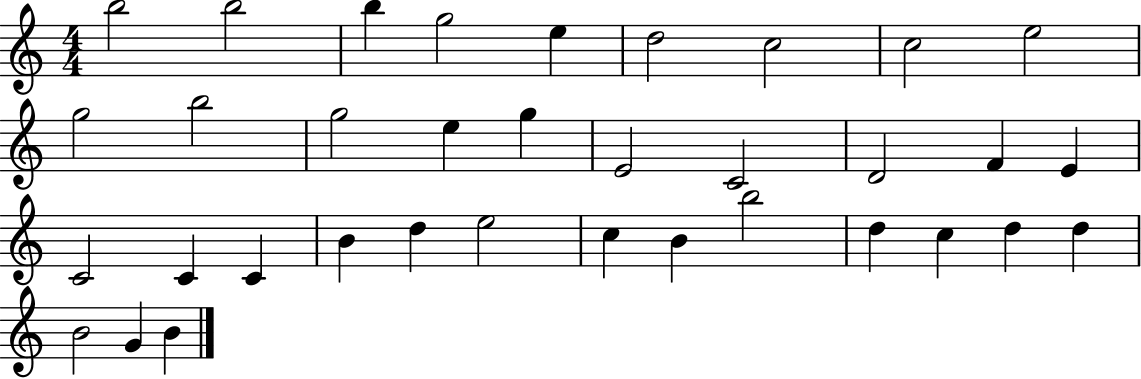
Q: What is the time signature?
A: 4/4